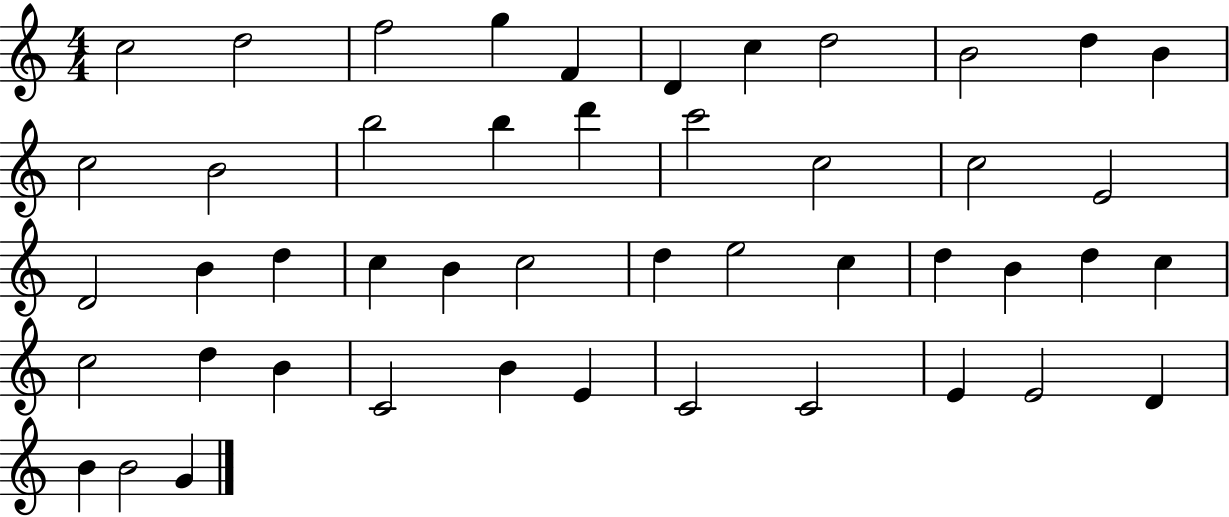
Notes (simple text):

C5/h D5/h F5/h G5/q F4/q D4/q C5/q D5/h B4/h D5/q B4/q C5/h B4/h B5/h B5/q D6/q C6/h C5/h C5/h E4/h D4/h B4/q D5/q C5/q B4/q C5/h D5/q E5/h C5/q D5/q B4/q D5/q C5/q C5/h D5/q B4/q C4/h B4/q E4/q C4/h C4/h E4/q E4/h D4/q B4/q B4/h G4/q